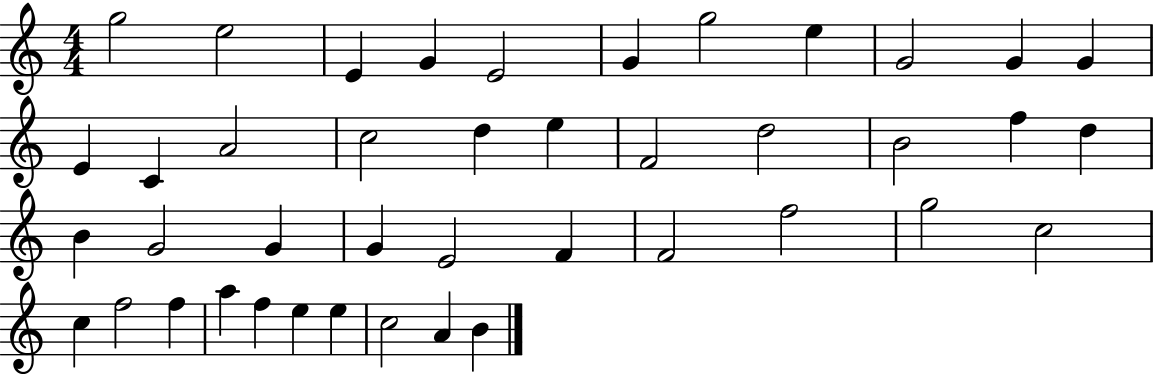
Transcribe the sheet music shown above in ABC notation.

X:1
T:
M:4/4
L:1/8
K:C
g4 e4 | E2 G2 E4 | G2 g4 e2 | G4 G2 G2 |
E2 C2 A4 | c4 d2 e2 | F4 d4 | B4 f2 d2 |
B2 G4 G2 | G2 E4 F2 | F4 f4 | g4 c4 |
c2 f4 f2 | a2 f2 e2 e2 | c4 A2 B2 |]